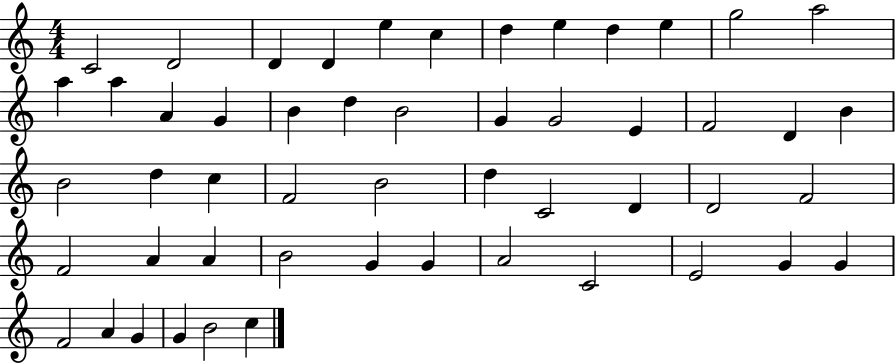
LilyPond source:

{
  \clef treble
  \numericTimeSignature
  \time 4/4
  \key c \major
  c'2 d'2 | d'4 d'4 e''4 c''4 | d''4 e''4 d''4 e''4 | g''2 a''2 | \break a''4 a''4 a'4 g'4 | b'4 d''4 b'2 | g'4 g'2 e'4 | f'2 d'4 b'4 | \break b'2 d''4 c''4 | f'2 b'2 | d''4 c'2 d'4 | d'2 f'2 | \break f'2 a'4 a'4 | b'2 g'4 g'4 | a'2 c'2 | e'2 g'4 g'4 | \break f'2 a'4 g'4 | g'4 b'2 c''4 | \bar "|."
}